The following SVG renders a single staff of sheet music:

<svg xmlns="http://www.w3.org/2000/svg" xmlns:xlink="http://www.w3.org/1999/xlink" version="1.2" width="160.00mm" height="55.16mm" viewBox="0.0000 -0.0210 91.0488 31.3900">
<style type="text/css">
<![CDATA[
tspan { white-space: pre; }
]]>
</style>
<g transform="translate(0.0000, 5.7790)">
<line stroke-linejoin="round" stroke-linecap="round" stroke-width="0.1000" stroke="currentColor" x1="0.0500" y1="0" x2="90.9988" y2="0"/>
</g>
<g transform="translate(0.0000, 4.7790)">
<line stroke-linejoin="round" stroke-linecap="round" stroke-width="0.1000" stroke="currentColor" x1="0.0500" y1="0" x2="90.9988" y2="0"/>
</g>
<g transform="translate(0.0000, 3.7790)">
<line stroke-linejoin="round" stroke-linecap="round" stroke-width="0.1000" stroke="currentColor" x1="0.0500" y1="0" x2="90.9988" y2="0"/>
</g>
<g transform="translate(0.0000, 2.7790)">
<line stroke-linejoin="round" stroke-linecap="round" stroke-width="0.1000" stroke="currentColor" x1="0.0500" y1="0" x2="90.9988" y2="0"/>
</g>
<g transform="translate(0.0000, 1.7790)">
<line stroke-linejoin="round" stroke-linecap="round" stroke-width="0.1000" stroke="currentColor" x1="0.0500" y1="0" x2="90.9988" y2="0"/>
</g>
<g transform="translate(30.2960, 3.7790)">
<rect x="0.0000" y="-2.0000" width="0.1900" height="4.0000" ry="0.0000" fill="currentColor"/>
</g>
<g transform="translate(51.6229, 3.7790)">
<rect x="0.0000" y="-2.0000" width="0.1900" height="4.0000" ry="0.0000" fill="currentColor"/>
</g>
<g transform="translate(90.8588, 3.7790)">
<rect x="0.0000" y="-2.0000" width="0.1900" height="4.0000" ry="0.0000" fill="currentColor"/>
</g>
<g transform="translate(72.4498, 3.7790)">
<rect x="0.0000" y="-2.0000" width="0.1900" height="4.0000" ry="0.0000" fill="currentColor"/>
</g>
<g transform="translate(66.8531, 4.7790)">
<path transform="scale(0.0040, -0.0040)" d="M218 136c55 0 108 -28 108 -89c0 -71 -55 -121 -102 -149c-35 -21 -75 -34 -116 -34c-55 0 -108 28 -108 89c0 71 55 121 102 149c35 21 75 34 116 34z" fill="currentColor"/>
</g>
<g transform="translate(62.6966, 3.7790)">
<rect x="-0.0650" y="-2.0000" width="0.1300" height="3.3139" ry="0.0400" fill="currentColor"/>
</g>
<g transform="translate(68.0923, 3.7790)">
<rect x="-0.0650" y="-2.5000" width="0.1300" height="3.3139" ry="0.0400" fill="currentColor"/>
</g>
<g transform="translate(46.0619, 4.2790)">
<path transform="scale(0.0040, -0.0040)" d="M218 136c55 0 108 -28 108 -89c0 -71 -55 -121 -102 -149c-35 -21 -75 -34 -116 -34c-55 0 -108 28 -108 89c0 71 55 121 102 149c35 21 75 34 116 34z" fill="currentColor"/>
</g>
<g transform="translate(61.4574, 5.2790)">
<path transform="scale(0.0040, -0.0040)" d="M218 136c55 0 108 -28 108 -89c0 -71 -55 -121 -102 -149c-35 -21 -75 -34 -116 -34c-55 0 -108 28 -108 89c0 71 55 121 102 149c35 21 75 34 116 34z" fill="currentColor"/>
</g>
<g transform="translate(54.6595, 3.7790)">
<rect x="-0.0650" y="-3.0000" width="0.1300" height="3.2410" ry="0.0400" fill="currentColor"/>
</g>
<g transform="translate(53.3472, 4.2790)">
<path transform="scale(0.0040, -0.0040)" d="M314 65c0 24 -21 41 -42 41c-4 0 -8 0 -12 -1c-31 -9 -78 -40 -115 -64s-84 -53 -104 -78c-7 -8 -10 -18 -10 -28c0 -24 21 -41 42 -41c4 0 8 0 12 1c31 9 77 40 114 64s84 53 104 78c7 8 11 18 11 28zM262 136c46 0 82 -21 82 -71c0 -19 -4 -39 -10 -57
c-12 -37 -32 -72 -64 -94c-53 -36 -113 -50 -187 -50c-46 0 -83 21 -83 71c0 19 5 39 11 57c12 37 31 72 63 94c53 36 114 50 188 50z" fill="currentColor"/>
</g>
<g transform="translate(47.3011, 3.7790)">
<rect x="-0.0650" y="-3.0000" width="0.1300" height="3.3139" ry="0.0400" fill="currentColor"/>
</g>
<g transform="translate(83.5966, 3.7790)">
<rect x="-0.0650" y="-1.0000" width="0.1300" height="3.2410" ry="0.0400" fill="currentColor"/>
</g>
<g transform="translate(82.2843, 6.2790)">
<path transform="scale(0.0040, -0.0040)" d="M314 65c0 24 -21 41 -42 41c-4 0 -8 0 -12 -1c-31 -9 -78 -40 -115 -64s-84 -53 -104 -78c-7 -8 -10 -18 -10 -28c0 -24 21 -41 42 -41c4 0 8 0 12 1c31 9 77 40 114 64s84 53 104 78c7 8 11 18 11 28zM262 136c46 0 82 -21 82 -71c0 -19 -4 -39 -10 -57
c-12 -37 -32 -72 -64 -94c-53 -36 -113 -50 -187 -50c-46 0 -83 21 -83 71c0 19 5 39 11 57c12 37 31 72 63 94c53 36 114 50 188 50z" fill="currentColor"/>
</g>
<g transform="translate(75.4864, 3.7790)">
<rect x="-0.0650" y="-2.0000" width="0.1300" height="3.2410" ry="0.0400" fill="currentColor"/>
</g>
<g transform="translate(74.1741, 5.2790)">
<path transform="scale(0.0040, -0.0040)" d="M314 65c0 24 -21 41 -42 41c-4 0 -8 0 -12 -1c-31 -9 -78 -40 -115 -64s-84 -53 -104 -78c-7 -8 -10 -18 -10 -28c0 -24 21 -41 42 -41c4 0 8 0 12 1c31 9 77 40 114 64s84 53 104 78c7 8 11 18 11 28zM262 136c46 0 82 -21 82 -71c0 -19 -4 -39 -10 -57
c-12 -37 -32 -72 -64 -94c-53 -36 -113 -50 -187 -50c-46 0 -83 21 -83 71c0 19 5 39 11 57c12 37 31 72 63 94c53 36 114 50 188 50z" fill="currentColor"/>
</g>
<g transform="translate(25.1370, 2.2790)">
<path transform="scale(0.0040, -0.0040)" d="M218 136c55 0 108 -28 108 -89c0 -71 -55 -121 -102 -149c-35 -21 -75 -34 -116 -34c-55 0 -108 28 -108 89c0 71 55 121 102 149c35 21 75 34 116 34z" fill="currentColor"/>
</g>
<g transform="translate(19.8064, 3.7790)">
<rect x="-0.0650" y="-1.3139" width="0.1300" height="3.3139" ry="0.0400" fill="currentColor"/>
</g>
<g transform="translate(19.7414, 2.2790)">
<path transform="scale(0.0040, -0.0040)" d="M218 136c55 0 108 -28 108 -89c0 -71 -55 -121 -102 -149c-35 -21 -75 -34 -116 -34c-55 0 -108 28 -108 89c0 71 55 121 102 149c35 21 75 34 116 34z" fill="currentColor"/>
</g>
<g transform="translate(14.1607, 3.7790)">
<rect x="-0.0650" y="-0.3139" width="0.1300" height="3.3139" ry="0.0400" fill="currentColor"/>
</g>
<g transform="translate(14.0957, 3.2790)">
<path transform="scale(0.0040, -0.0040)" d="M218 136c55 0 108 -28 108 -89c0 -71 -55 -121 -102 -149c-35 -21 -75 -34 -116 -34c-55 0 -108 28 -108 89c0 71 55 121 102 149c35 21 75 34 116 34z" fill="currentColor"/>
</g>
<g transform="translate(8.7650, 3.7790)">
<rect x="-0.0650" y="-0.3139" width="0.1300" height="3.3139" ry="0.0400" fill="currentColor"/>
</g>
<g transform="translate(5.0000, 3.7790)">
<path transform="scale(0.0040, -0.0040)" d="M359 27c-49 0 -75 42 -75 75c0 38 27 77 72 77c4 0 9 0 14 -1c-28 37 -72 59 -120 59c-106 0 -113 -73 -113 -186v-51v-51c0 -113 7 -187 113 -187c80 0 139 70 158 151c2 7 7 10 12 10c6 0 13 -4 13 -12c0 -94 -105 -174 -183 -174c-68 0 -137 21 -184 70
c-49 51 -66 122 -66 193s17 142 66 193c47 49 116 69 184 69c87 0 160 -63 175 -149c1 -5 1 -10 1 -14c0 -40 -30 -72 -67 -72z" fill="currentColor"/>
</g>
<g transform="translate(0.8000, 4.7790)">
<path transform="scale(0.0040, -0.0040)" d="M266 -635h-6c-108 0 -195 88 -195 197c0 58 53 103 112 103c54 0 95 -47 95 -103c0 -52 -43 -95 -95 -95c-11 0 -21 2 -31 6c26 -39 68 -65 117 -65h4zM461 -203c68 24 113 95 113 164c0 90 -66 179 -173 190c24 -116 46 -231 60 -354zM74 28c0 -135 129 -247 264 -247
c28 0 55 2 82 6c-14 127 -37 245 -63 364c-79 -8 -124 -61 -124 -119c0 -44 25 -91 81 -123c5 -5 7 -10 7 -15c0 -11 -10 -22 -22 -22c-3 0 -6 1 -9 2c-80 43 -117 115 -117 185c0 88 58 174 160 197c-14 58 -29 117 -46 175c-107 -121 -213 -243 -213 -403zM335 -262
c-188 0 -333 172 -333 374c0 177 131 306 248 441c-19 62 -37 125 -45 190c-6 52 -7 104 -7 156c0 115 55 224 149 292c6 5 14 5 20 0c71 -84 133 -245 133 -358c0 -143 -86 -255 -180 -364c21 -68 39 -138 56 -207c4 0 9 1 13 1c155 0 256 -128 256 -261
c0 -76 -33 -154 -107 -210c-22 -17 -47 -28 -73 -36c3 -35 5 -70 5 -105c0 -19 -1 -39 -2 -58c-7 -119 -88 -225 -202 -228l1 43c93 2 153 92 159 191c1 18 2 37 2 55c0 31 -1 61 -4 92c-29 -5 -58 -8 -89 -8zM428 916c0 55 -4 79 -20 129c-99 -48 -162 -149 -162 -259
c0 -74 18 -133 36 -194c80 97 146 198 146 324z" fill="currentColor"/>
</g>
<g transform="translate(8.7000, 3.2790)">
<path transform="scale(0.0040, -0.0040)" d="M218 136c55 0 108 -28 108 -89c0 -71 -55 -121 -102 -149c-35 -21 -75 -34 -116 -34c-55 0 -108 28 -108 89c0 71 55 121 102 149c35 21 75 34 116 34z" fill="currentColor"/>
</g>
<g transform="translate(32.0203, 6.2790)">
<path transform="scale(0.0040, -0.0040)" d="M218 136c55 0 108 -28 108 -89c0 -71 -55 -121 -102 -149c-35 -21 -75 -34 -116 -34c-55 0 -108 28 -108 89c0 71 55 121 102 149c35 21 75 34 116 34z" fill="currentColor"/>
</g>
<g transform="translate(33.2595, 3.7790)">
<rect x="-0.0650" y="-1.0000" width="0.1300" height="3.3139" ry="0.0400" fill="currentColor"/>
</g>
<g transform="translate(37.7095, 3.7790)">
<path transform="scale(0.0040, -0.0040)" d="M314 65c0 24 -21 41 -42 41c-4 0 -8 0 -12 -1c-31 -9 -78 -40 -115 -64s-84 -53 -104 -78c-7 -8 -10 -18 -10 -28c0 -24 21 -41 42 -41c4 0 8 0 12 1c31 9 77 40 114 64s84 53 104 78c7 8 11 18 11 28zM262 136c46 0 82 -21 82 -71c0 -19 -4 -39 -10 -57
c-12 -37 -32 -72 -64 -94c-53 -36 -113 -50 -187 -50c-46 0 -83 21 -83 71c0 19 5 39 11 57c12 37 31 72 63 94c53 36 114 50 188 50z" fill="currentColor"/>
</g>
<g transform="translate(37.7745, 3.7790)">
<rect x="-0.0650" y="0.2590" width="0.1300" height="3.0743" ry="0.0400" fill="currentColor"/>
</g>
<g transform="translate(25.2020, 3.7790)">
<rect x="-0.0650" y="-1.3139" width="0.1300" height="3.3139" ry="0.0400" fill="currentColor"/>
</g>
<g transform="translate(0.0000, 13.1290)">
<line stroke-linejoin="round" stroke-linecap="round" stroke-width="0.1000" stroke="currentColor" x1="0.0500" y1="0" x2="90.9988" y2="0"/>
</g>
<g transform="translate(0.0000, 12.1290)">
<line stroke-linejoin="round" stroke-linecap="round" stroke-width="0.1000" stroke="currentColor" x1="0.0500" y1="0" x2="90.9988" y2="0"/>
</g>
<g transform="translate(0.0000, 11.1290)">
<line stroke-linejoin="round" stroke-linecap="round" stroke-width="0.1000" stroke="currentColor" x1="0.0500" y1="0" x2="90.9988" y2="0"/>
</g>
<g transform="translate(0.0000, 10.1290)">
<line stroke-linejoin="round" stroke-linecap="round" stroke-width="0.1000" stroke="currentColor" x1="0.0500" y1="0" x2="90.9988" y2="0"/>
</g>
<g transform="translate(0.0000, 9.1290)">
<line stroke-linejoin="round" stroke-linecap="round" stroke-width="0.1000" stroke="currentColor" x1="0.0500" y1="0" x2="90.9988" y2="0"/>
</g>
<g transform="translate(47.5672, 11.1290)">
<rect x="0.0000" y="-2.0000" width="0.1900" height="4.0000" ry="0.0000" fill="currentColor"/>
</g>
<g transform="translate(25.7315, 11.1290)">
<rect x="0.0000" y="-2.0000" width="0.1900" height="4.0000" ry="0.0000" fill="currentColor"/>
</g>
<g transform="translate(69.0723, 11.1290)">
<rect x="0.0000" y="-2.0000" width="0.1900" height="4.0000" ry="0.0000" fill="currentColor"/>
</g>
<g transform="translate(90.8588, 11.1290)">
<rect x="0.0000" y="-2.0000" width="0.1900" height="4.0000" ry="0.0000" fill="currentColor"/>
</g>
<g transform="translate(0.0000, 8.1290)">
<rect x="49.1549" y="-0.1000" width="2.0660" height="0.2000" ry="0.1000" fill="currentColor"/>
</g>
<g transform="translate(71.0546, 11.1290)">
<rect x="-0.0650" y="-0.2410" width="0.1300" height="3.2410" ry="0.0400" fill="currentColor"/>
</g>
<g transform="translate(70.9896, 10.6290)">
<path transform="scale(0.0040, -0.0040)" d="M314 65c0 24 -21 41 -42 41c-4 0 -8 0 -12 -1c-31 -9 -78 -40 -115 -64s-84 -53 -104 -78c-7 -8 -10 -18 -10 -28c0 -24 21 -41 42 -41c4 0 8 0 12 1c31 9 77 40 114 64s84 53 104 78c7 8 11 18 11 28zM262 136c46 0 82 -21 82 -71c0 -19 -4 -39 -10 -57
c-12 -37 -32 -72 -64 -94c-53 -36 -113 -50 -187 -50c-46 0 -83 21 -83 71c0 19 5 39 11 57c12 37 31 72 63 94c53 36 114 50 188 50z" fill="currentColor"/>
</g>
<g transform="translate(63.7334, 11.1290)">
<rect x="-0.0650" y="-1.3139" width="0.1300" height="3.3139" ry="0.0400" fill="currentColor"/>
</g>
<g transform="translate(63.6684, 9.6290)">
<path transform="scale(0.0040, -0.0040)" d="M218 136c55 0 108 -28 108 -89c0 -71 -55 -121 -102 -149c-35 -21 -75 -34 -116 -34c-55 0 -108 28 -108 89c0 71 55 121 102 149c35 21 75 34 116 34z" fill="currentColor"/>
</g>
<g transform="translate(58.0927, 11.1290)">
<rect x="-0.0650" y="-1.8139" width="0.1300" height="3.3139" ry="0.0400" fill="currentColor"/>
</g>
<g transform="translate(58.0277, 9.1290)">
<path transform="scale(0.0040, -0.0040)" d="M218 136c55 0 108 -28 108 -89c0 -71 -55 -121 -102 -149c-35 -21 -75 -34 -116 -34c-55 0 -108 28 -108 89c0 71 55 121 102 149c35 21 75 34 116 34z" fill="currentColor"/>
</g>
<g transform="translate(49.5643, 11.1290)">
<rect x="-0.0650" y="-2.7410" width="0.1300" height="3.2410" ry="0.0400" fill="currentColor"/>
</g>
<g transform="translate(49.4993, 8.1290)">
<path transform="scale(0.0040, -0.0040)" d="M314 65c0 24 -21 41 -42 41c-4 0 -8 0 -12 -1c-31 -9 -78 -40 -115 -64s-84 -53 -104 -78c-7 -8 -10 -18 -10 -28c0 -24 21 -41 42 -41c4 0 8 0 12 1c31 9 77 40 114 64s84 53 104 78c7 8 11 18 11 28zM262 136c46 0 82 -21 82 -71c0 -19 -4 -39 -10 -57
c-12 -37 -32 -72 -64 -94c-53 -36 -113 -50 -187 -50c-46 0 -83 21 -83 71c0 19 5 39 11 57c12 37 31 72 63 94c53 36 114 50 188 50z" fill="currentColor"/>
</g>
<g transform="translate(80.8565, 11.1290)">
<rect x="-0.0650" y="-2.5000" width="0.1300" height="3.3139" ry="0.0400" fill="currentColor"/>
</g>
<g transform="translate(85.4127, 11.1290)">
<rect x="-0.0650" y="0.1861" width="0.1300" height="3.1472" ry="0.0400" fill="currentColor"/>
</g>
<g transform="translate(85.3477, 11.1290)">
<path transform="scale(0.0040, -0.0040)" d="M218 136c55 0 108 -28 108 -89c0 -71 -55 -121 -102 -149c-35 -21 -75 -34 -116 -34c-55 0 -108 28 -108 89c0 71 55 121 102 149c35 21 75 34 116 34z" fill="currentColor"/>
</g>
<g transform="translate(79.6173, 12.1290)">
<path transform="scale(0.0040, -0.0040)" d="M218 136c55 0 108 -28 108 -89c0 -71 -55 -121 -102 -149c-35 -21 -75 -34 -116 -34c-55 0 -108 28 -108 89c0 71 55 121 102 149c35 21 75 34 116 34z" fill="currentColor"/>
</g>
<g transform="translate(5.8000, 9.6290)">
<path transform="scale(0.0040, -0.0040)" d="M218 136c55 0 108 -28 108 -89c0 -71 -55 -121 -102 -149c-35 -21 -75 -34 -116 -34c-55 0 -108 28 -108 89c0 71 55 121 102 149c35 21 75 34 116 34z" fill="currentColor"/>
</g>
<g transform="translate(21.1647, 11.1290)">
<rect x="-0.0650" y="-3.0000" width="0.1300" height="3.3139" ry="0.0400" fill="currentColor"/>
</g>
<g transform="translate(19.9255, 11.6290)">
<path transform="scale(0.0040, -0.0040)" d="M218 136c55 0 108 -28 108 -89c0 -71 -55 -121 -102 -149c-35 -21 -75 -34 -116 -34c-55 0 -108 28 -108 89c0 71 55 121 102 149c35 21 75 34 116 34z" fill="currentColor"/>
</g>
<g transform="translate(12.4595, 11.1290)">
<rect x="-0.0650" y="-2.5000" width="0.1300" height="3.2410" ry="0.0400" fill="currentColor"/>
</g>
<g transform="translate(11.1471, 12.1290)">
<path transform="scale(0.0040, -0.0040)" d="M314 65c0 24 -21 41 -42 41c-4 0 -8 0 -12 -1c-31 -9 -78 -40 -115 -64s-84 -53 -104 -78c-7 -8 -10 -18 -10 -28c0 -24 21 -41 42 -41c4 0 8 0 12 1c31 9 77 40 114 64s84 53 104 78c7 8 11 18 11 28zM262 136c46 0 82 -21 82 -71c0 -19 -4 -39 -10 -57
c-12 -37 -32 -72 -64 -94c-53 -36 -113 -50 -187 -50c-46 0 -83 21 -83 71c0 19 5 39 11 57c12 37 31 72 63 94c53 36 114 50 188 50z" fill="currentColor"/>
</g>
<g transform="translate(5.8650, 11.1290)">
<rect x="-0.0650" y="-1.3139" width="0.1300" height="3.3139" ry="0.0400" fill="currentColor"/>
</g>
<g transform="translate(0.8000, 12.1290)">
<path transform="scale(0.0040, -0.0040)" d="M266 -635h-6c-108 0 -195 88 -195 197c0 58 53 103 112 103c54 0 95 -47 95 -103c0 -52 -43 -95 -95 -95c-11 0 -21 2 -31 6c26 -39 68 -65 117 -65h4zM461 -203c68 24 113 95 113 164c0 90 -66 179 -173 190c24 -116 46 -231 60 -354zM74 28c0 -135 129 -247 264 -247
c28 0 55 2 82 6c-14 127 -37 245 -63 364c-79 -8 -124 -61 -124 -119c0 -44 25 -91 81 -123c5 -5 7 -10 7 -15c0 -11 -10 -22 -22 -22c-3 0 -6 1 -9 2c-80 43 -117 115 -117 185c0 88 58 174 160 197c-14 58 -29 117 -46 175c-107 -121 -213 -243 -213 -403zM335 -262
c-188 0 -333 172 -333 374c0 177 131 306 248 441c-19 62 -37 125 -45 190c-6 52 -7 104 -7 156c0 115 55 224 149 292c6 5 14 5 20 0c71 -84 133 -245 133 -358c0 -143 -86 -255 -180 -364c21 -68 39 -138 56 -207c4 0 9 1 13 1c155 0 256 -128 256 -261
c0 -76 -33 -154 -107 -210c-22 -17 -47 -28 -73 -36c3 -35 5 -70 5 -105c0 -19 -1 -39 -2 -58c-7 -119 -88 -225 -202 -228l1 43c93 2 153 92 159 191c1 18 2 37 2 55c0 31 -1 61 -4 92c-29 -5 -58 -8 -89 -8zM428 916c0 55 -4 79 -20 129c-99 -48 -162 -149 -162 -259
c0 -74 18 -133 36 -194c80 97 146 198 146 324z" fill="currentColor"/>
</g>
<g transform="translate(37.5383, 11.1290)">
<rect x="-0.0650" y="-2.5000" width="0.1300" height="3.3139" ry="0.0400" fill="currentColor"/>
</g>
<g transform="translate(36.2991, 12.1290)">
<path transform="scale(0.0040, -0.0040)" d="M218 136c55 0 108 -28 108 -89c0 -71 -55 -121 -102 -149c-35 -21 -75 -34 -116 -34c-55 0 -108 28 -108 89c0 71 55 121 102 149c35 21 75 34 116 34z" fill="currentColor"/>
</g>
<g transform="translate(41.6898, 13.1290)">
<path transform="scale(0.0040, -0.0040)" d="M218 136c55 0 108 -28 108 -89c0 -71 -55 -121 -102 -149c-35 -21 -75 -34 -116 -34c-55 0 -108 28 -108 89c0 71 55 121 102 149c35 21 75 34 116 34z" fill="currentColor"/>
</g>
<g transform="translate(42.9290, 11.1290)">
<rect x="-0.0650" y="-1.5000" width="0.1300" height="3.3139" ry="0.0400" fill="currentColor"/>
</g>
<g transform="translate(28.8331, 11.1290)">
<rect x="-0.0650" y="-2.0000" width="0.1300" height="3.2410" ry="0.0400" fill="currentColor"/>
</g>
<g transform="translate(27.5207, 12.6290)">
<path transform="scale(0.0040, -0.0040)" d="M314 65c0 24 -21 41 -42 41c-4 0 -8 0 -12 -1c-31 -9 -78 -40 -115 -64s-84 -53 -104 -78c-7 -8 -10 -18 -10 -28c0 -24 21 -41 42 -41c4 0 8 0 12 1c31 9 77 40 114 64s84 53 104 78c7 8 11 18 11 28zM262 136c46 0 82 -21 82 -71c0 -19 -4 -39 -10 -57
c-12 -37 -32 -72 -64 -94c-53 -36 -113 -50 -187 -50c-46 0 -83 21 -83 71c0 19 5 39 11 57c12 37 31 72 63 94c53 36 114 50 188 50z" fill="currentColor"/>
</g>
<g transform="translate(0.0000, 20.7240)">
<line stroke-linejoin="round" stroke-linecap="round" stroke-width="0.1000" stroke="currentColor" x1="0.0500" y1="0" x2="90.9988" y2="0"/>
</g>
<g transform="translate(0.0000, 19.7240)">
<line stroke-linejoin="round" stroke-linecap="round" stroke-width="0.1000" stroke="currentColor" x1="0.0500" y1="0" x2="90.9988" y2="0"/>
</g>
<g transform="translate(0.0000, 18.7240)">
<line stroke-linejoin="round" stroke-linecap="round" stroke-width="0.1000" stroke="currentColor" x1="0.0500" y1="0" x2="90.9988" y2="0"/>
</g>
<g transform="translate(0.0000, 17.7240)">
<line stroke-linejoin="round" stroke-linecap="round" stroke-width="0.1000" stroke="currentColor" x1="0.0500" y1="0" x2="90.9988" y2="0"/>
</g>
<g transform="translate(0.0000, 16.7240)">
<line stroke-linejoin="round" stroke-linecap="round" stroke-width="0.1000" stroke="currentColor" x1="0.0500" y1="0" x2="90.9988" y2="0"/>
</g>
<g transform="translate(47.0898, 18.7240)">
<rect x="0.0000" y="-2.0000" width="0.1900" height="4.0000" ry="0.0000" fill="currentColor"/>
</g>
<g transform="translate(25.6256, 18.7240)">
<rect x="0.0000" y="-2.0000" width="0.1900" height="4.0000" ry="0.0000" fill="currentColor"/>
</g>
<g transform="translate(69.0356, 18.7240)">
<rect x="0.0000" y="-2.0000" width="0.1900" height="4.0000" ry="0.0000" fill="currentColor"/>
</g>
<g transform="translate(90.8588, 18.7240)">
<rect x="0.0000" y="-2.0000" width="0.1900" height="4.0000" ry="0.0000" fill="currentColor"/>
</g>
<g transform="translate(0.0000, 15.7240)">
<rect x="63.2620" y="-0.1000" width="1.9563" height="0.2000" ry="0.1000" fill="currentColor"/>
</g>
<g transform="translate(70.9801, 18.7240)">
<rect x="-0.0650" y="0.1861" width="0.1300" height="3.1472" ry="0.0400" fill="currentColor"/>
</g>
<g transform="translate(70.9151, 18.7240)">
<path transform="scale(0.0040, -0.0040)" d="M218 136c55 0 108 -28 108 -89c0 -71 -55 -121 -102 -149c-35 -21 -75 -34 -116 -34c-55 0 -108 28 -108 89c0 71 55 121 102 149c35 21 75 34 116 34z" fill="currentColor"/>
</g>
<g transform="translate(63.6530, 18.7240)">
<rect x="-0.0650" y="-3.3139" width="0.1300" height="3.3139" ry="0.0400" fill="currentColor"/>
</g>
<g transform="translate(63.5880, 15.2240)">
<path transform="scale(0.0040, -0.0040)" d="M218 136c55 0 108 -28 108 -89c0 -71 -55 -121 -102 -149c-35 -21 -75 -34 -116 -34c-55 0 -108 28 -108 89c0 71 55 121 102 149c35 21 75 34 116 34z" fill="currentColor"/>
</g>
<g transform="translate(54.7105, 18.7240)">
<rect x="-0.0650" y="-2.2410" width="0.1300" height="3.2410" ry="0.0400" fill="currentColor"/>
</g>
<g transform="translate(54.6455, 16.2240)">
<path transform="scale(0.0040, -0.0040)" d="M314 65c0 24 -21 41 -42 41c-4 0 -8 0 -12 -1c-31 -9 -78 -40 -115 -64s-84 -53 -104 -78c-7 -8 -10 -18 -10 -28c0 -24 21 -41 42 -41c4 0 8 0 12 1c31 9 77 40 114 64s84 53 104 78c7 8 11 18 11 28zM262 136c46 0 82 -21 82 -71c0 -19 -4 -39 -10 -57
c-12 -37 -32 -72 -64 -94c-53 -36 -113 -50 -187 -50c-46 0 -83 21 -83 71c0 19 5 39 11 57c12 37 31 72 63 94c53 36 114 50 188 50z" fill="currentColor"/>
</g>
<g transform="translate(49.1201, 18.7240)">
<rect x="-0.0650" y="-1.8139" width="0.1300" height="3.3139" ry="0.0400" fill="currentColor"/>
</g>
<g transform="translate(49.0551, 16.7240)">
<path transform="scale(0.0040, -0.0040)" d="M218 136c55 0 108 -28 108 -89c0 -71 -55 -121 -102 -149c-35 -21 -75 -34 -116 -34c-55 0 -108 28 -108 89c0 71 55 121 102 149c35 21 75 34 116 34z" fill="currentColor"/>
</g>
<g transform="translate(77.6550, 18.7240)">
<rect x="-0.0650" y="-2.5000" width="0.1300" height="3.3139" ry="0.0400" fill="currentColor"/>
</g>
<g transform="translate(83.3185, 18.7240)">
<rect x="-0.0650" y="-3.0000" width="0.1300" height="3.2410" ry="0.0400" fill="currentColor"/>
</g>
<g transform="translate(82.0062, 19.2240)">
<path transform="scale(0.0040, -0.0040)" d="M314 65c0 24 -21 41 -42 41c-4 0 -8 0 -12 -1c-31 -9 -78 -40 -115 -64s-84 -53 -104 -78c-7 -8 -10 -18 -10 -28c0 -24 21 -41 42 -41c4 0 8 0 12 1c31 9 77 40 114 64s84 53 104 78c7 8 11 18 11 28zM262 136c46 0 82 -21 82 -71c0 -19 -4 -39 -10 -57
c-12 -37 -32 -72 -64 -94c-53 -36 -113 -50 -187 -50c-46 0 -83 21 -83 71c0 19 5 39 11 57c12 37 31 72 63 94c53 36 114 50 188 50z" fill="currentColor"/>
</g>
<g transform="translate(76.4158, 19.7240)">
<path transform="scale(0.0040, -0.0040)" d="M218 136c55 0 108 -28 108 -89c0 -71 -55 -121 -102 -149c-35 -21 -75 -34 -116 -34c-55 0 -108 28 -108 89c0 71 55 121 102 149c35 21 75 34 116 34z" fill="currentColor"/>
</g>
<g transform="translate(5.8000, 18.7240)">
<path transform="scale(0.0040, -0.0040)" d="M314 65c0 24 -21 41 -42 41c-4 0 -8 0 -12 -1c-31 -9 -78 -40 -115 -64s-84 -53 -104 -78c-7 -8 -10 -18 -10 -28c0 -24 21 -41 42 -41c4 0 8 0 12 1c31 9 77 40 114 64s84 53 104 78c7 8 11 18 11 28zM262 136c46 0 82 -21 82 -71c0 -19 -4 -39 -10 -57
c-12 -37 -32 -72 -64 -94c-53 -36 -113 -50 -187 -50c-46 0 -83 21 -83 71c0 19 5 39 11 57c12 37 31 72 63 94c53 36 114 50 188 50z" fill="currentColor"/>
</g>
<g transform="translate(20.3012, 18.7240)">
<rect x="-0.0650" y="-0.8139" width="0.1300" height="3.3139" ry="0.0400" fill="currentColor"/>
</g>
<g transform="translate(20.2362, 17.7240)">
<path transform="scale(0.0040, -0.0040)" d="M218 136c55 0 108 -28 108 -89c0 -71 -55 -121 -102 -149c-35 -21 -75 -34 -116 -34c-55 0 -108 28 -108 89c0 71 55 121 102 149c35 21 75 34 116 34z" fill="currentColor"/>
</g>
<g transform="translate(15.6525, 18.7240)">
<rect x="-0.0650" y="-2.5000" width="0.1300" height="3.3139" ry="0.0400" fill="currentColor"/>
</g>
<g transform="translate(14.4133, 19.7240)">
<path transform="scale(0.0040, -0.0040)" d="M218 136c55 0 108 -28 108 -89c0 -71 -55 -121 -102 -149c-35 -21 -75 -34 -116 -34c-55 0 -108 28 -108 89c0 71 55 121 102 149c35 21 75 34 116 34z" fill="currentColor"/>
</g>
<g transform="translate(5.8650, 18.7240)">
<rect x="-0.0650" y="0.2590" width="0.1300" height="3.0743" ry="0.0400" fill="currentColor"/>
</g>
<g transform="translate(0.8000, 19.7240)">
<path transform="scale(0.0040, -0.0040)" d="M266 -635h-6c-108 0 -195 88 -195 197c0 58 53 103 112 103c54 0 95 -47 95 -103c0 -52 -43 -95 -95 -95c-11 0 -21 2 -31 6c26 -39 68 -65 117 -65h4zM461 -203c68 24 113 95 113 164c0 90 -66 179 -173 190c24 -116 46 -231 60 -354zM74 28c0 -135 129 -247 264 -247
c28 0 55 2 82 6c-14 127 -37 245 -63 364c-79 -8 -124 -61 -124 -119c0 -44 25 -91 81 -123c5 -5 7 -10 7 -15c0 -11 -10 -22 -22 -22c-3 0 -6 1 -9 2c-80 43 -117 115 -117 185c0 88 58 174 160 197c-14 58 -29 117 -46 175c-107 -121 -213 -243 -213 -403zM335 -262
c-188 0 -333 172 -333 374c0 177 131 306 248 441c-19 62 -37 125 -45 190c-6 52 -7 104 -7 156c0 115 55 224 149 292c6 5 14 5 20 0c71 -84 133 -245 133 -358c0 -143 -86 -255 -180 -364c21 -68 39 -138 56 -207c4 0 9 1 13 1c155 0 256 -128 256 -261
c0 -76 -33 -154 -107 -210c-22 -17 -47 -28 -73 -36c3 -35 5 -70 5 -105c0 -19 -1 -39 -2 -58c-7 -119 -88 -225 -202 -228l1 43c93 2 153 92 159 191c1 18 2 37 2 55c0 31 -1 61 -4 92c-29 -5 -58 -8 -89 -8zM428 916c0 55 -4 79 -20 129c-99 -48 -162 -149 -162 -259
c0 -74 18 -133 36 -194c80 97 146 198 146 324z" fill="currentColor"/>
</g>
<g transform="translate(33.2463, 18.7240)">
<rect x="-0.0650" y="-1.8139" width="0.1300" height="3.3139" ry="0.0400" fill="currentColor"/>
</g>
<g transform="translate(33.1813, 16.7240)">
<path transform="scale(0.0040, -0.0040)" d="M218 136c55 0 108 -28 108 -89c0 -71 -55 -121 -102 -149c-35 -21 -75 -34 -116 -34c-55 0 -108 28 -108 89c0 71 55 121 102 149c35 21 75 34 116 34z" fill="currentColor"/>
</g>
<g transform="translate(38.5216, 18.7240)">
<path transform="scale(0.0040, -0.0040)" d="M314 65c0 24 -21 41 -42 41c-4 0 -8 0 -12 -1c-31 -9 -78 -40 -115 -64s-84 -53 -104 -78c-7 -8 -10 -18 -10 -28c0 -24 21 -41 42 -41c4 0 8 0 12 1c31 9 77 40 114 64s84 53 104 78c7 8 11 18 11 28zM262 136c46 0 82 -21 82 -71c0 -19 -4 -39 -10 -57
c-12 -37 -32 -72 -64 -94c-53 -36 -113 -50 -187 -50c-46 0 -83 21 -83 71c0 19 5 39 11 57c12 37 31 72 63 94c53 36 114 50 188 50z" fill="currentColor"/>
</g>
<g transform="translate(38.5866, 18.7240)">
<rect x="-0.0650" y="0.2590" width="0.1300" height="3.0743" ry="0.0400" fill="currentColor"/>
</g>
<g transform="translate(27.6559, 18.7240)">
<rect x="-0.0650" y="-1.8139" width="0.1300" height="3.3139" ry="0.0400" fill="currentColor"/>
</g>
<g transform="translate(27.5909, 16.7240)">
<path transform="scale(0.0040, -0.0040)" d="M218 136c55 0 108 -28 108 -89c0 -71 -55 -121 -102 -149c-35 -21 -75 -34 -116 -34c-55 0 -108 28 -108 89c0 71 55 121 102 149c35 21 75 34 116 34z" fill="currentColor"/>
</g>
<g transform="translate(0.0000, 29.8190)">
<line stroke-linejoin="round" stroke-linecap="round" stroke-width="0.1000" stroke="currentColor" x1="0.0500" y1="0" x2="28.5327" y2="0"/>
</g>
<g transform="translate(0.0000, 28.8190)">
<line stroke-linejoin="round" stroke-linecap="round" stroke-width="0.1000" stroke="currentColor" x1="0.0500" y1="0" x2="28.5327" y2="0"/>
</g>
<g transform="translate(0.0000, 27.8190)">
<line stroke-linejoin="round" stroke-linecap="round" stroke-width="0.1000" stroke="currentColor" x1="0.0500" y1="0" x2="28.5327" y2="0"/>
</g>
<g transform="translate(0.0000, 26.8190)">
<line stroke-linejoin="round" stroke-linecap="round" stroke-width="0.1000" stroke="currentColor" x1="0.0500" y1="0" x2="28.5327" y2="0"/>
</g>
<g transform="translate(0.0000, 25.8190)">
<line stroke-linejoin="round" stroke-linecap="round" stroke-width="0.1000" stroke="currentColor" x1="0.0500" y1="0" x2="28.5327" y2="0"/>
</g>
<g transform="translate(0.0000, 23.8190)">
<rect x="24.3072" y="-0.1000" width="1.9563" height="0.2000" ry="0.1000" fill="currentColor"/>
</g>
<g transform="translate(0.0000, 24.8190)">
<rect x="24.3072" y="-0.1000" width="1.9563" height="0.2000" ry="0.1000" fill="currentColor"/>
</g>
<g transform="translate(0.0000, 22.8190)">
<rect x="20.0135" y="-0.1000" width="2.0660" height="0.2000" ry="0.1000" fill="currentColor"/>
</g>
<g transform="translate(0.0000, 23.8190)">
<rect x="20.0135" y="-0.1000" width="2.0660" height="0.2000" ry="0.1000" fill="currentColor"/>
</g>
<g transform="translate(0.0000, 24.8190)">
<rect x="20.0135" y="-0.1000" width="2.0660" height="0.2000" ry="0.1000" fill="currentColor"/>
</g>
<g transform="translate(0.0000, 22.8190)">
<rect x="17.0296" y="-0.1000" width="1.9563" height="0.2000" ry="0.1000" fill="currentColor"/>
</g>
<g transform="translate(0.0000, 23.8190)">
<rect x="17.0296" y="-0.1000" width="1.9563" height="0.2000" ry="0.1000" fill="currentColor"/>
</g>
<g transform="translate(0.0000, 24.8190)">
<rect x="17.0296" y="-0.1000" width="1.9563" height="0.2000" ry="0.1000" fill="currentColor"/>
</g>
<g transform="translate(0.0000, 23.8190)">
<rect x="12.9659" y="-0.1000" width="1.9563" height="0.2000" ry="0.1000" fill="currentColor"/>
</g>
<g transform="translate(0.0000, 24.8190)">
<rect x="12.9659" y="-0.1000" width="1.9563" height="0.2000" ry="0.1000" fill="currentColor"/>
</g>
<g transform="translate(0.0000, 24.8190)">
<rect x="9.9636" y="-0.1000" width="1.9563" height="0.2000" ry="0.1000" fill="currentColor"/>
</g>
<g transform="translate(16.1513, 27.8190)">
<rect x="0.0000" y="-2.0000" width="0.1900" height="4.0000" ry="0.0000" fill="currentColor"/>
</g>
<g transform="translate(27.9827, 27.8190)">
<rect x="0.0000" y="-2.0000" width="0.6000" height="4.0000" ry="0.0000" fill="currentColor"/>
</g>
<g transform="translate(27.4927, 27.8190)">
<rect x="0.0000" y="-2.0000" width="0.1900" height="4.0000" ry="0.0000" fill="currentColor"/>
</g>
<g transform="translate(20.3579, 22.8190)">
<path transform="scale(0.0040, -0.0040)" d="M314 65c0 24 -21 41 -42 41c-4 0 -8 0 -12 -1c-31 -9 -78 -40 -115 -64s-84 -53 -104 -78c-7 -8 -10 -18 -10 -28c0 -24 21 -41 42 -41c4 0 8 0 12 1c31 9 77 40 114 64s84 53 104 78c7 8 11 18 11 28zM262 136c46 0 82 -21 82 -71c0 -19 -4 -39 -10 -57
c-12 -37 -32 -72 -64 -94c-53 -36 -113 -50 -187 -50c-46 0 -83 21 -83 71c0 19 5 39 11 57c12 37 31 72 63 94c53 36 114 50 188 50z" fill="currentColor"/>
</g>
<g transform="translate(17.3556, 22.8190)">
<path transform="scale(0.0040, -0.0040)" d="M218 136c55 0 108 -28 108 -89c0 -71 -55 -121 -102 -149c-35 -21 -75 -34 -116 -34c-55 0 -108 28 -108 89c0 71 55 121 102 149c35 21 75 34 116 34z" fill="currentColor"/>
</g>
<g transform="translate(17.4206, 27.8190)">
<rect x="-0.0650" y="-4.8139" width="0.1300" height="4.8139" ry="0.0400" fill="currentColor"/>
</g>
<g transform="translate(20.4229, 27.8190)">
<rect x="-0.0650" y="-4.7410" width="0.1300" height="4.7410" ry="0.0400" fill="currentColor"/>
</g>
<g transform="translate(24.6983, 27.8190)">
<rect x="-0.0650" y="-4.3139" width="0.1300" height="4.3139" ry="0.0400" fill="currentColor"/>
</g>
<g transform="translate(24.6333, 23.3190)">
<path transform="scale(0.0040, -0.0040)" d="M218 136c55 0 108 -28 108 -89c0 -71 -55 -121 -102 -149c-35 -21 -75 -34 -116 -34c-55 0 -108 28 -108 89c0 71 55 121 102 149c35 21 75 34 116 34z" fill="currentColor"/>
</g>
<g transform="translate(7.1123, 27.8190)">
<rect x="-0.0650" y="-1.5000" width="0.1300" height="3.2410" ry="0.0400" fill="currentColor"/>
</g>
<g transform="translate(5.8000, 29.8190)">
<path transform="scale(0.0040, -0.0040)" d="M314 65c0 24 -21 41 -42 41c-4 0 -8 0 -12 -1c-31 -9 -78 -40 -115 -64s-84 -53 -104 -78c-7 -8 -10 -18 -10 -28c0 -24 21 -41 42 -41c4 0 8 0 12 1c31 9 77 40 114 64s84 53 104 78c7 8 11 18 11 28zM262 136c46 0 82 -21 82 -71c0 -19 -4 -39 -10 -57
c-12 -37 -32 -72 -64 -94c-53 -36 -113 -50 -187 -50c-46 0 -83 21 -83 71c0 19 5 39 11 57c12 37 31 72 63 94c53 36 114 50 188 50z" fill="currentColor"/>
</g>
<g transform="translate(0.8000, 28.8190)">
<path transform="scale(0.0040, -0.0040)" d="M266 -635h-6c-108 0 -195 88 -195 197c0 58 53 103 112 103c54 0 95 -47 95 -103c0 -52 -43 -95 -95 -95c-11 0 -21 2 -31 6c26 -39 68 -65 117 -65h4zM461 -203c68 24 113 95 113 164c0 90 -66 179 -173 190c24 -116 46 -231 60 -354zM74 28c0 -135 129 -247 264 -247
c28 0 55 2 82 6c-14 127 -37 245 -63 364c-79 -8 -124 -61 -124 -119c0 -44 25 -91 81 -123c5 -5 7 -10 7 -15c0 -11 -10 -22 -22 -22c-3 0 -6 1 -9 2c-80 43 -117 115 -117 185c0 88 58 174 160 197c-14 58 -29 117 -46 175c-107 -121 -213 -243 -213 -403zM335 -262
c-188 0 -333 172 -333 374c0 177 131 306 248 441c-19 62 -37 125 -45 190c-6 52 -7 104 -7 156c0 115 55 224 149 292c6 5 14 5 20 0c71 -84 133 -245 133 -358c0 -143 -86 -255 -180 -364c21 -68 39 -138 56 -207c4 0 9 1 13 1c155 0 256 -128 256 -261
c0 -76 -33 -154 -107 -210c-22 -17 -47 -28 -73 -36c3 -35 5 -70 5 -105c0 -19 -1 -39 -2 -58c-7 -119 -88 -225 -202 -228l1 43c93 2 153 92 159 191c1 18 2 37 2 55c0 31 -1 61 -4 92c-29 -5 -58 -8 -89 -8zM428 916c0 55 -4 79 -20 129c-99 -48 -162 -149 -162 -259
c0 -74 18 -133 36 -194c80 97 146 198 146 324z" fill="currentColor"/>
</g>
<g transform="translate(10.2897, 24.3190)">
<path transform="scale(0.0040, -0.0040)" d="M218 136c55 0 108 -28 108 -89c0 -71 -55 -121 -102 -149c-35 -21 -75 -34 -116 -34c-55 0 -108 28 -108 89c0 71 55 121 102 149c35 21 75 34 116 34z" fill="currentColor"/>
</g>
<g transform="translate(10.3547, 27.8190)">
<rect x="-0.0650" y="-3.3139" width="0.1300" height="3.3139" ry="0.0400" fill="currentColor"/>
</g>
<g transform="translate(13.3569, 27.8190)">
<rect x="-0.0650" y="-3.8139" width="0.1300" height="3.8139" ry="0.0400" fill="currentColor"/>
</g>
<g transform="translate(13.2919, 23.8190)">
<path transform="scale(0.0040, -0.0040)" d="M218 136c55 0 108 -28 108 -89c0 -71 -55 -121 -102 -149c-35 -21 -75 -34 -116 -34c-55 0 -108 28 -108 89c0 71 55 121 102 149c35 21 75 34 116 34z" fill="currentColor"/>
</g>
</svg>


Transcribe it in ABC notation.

X:1
T:
M:C
L:1/8
K:C
c2 c2 e2 e2 | D2 B4 A2 | A4 F2 G2 | F4 D4 |
e2 G4 A2 | F4 G2 E2 | a4 f2 e2 | c4 G2 B2 |
B4 G2 d2 | f2 f2 B4 | f2 g4 b2 | B2 G2 A4 |
E4 b2 c'2 | e'2 e'4 d'2 |]